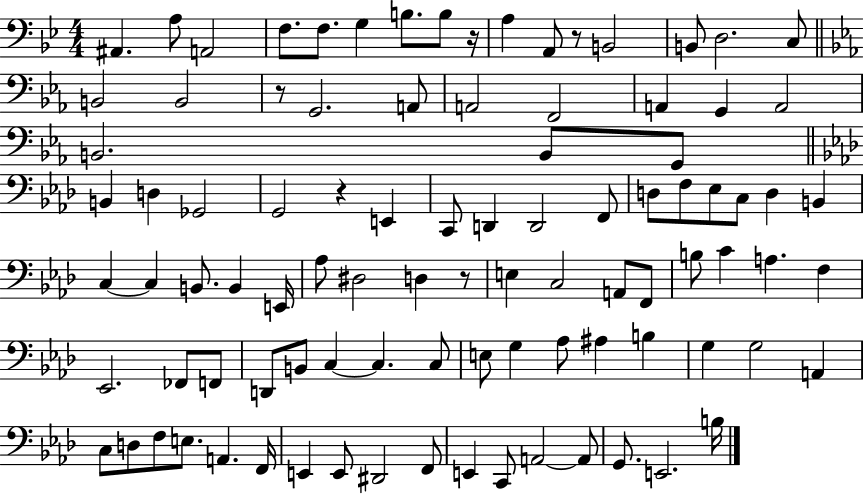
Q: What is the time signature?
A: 4/4